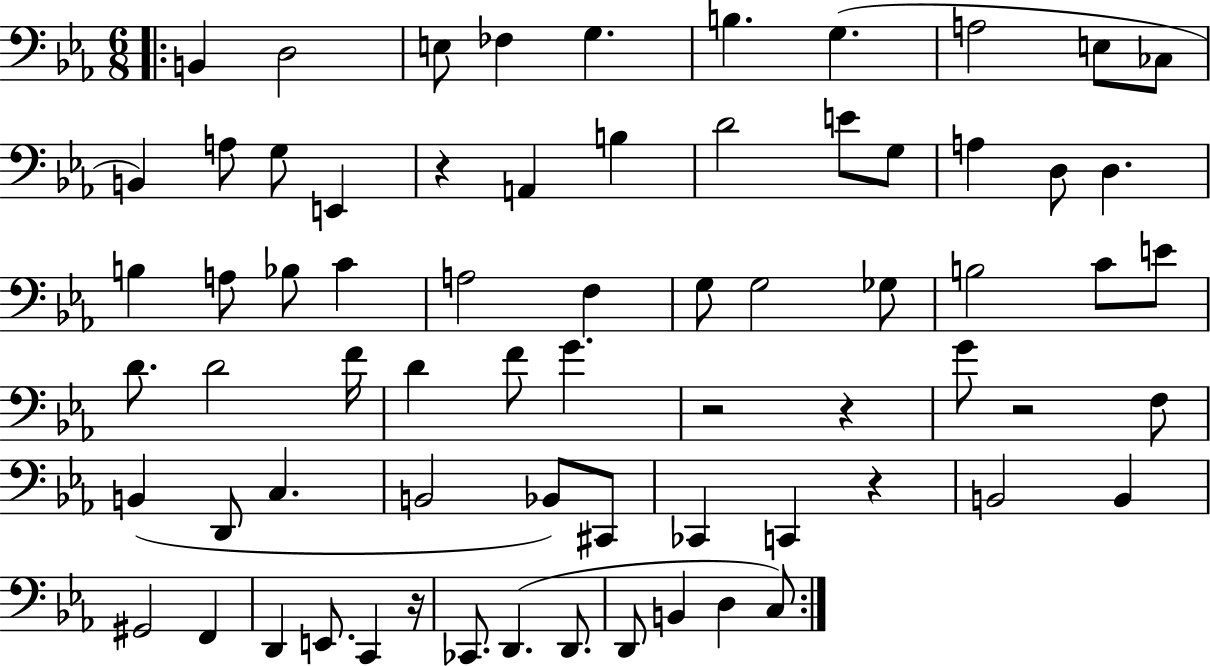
B2/q D3/h E3/e Fb3/q G3/q. B3/q. G3/q. A3/h E3/e Cb3/e B2/q A3/e G3/e E2/q R/q A2/q B3/q D4/h E4/e G3/e A3/q D3/e D3/q. B3/q A3/e Bb3/e C4/q A3/h F3/q G3/e G3/h Gb3/e B3/h C4/e E4/e D4/e. D4/h F4/s D4/q F4/e G4/q. R/h R/q G4/e R/h F3/e B2/q D2/e C3/q. B2/h Bb2/e C#2/e Cb2/q C2/q R/q B2/h B2/q G#2/h F2/q D2/q E2/e. C2/q R/s Cb2/e. D2/q. D2/e. D2/e B2/q D3/q C3/e